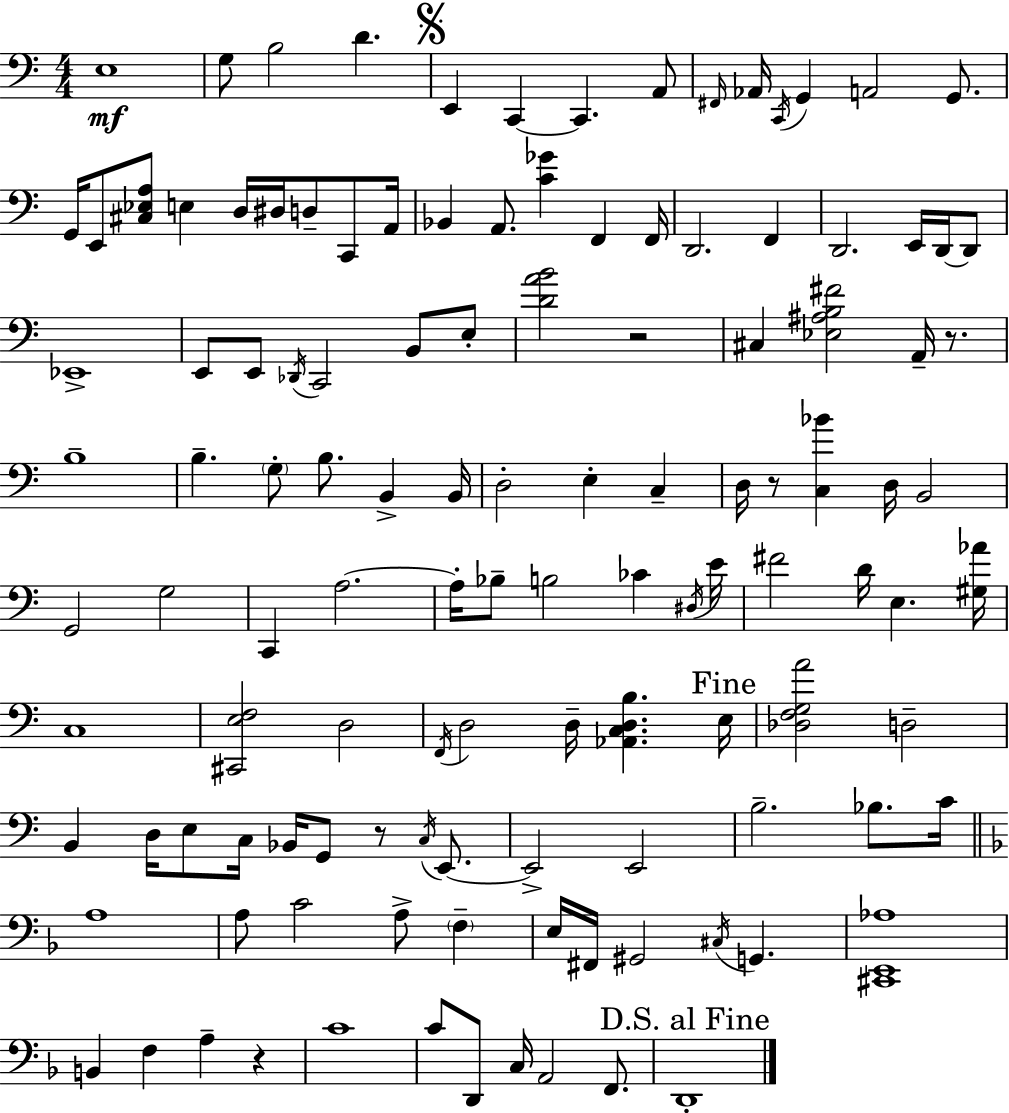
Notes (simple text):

E3/w G3/e B3/h D4/q. E2/q C2/q C2/q. A2/e {F#2/s} Ab2/s {C2/s} G2/q A2/h G2/e. G2/s E2/e [C#3,Eb3,A3]/e E3/q D3/s D#3/s D3/e C2/e A2/s Bb2/q A2/e. [C4,Gb4]/q F2/q F2/s D2/h. F2/q D2/h. E2/s D2/s D2/e Eb2/w E2/e E2/e {Db2/s} C2/h B2/e E3/e [D4,A4,B4]/h R/h C#3/q [Eb3,A#3,B3,F#4]/h A2/s R/e. B3/w B3/q. G3/e B3/e. B2/q B2/s D3/h E3/q C3/q D3/s R/e [C3,Bb4]/q D3/s B2/h G2/h G3/h C2/q A3/h. A3/s Bb3/e B3/h Cb4/q {D#3/s} E4/s F#4/h D4/s E3/q. [G#3,Ab4]/s C3/w [C#2,E3,F3]/h D3/h {F2/s} D3/h D3/s [Ab2,C3,D3,B3]/q. E3/s [Db3,F3,G3,A4]/h D3/h B2/q D3/s E3/e C3/s Bb2/s G2/e R/e {C3/s} E2/e. E2/h E2/h B3/h. Bb3/e. C4/s A3/w A3/e C4/h A3/e F3/q E3/s F#2/s G#2/h {C#3/s} G2/q. [C#2,E2,Ab3]/w B2/q F3/q A3/q R/q C4/w C4/e D2/e C3/s A2/h F2/e. D2/w